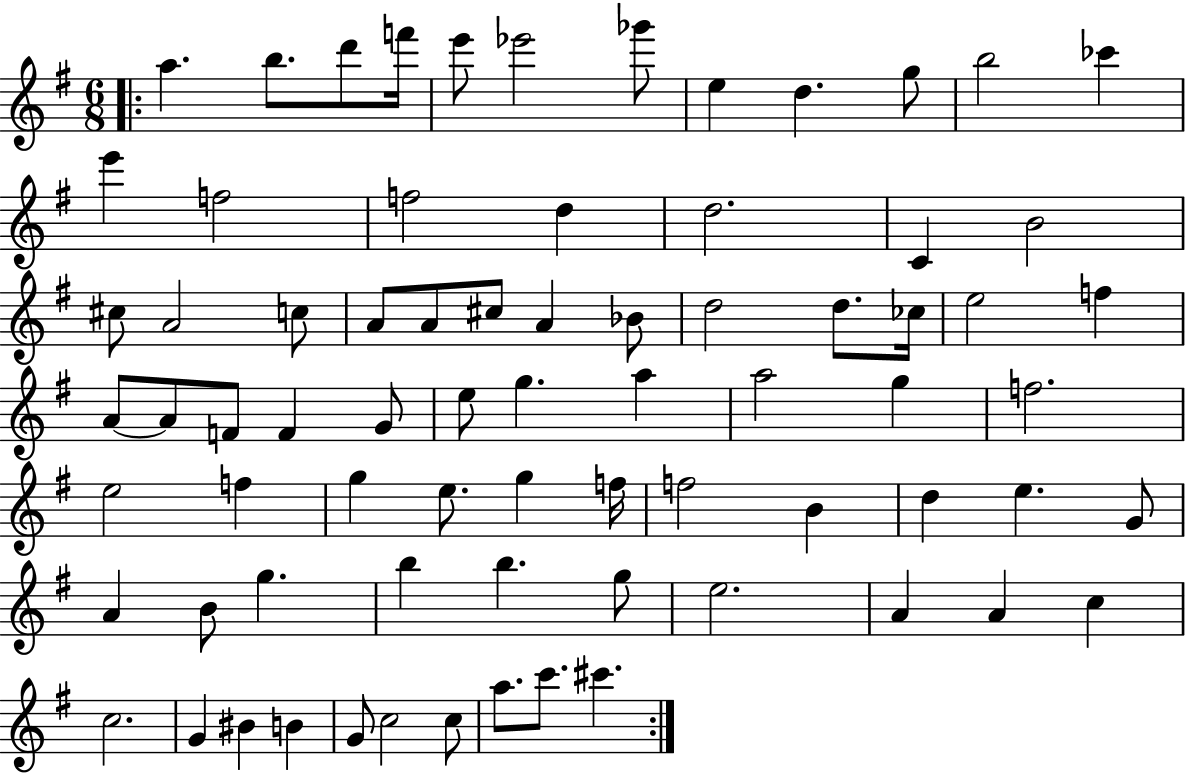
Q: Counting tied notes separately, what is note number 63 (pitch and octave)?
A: A4